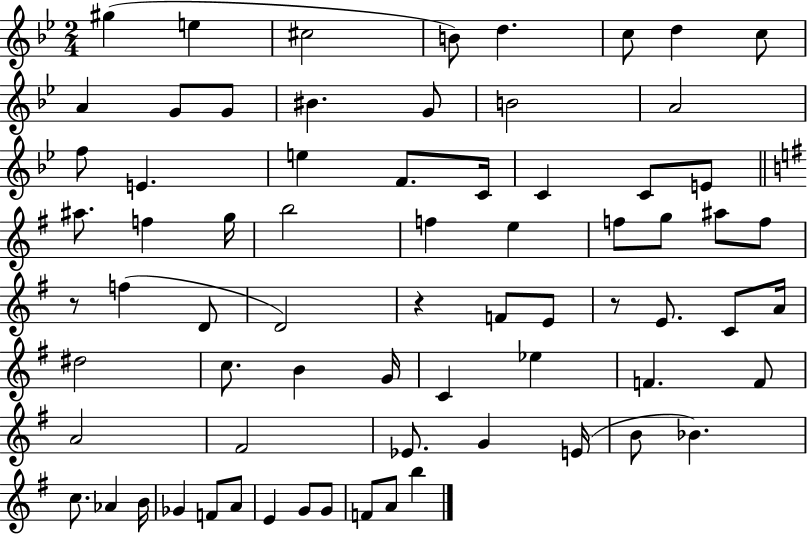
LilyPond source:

{
  \clef treble
  \numericTimeSignature
  \time 2/4
  \key bes \major
  gis''4( e''4 | cis''2 | b'8) d''4. | c''8 d''4 c''8 | \break a'4 g'8 g'8 | bis'4. g'8 | b'2 | a'2 | \break f''8 e'4. | e''4 f'8. c'16 | c'4 c'8 e'8 | \bar "||" \break \key g \major ais''8. f''4 g''16 | b''2 | f''4 e''4 | f''8 g''8 ais''8 f''8 | \break r8 f''4( d'8 | d'2) | r4 f'8 e'8 | r8 e'8. c'8 a'16 | \break dis''2 | c''8. b'4 g'16 | c'4 ees''4 | f'4. f'8 | \break a'2 | fis'2 | ees'8. g'4 e'16( | b'8 bes'4.) | \break c''8. aes'4 b'16 | ges'4 f'8 a'8 | e'4 g'8 g'8 | f'8 a'8 b''4 | \break \bar "|."
}